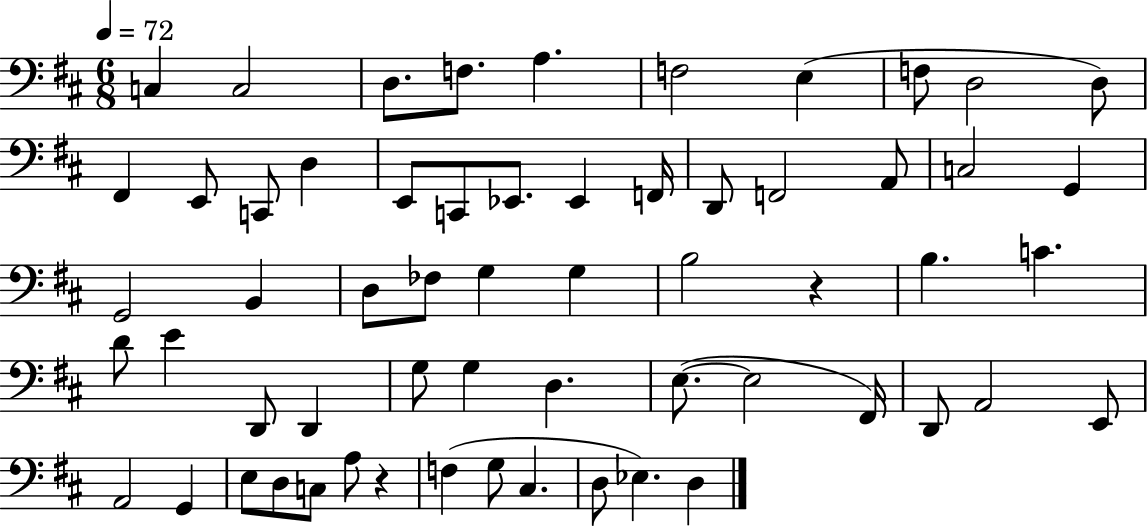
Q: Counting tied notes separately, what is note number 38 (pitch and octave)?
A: G3